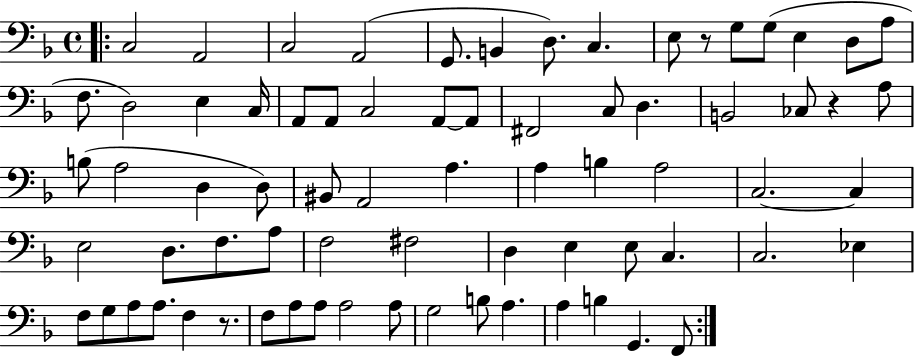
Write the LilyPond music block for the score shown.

{
  \clef bass
  \time 4/4
  \defaultTimeSignature
  \key f \major
  \repeat volta 2 { \bar ".|:" c2 a,2 | c2 a,2( | g,8. b,4 d8.) c4. | e8 r8 g8 g8( e4 d8 a8 | \break f8. d2) e4 c16 | a,8 a,8 c2 a,8~ a,8 | fis,2 c8 d4. | b,2 ces8 r4 a8 | \break b8( a2 d4 d8) | bis,8 a,2 a4. | a4 b4 a2 | c2.~ c4 | \break e2 d8. f8. a8 | f2 fis2 | d4 e4 e8 c4. | c2. ees4 | \break f8 g8 a8 a8. f4 r8. | f8 a8 a8 a2 a8 | g2 b8 a4. | a4 b4 g,4. f,8 | \break }
}